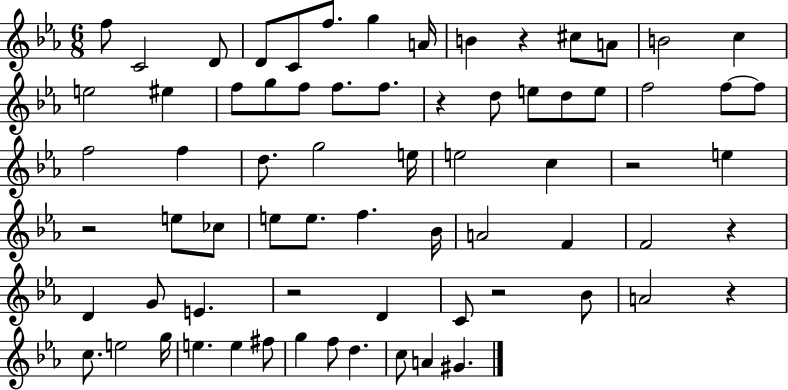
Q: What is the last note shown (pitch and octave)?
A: G#4